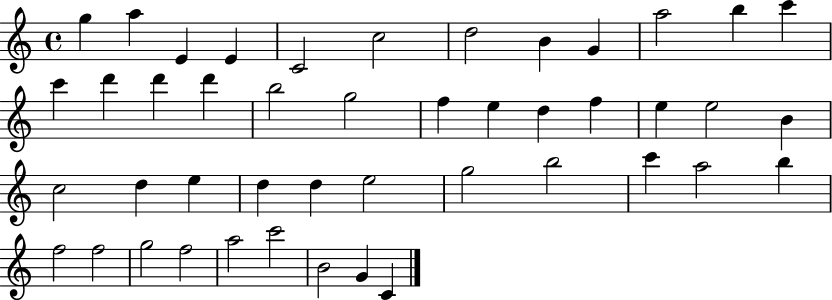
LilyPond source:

{
  \clef treble
  \time 4/4
  \defaultTimeSignature
  \key c \major
  g''4 a''4 e'4 e'4 | c'2 c''2 | d''2 b'4 g'4 | a''2 b''4 c'''4 | \break c'''4 d'''4 d'''4 d'''4 | b''2 g''2 | f''4 e''4 d''4 f''4 | e''4 e''2 b'4 | \break c''2 d''4 e''4 | d''4 d''4 e''2 | g''2 b''2 | c'''4 a''2 b''4 | \break f''2 f''2 | g''2 f''2 | a''2 c'''2 | b'2 g'4 c'4 | \break \bar "|."
}